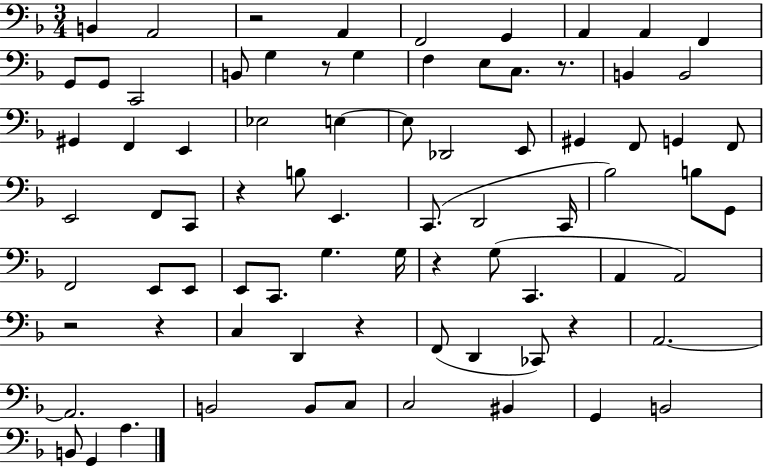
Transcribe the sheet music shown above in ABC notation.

X:1
T:
M:3/4
L:1/8
K:F clef=bass
=B,,2 A,,4 | z4 A,,2 | F,,4 G,,2 | A,,2 A,,2 F,,2 |
G,, G,, C,,4 | =B,, G,2 z G,2 | F,2 E, C,3/2 z3/2 | =B,,2 =B,,4 |
^G,,2 F,,2 E,,2 | _E,4 =E,2- | E, _D,,4 E,, | ^G,,2 F,, =G,,2 F,, |
E,,4 F,, C,, | z2 =B, E,,3 | (C,,3/2 D,,4 C,,/2 | B,4) =B, G,, |
F,,4 E,, E,, | E,, C,,3/2 G,3 G,/2 | z2 (G, C,,3 | A,,2 A,,4) |
z4 z2 | C,2 D,,2 z2 | (F,, D,,2 _C,,) z2 | A,,6- |
A,,6 | =B,,4 =B,, C, | C,4 ^B,,2 | G,,2 =B,,4 |
=B,, G,,2 A,3 |]